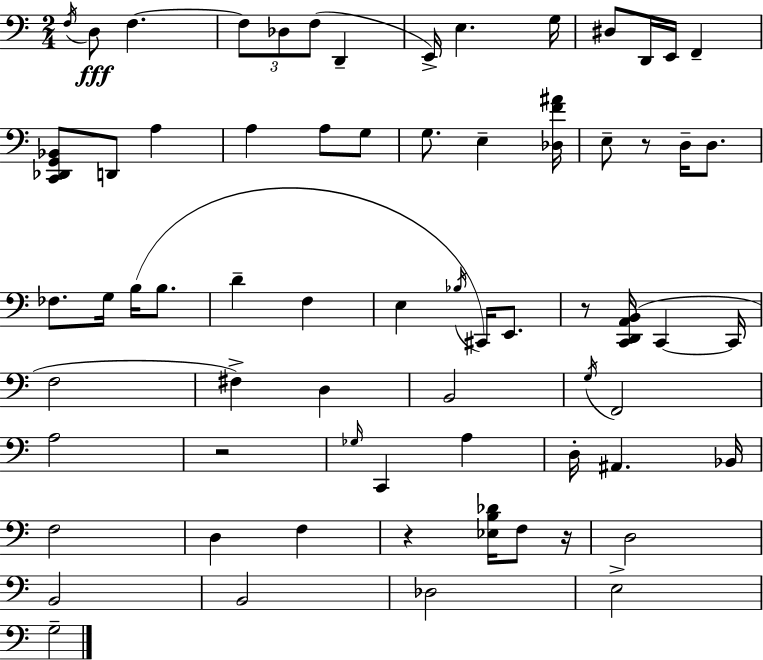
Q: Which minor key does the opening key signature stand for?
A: A minor